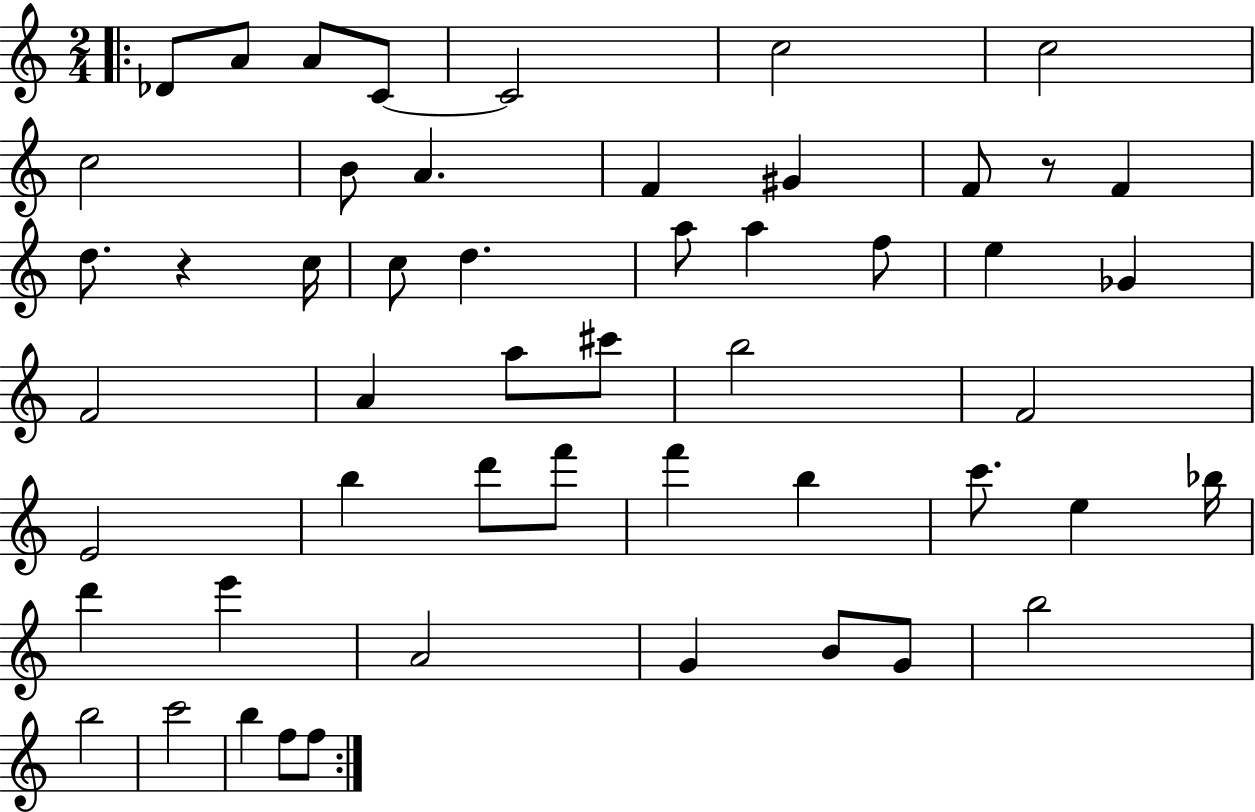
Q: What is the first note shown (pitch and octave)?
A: Db4